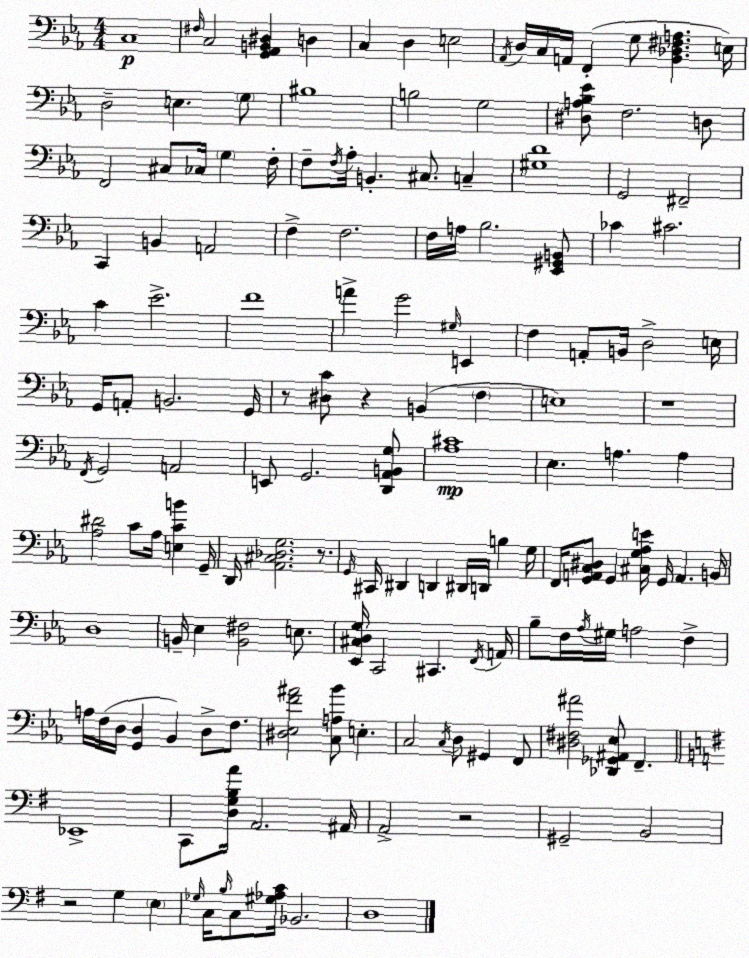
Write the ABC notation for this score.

X:1
T:
M:4/4
L:1/8
K:Eb clef=bass
!p!C,8 | {^F,/2} C,4 [G,,A,,=B,,^D,]2 =D,2 | C,2 D,2 =E,4 | {/A,,/2} D,/2 C,/2 =A,,/2 (.F,,2 G, [B,,_D,^F,=A,]3 =E,/2) |
!tenuto!D,4 =E,3 G, | ^B,8 | =B,4 G,4 | [^D,=A,B,E] F,6 =D, |
F,,4 ^C, _C,/2 G,2 .F,/2 | !tenuto!F, {/F,/2} .A,/2 .=B,,3 ^C,3/2 !tenuto!=C,2 | [^G,D]8 | G,,4 !tenuto!^F,,4 |
C,,2 =B,,2 =A,,4 | !accent!F,2 F,6 | F,/2 =A,/2 B,6 [E,,^G,,=B,,] | _C2 ^C6 |
C2 !accent!E6 | F8 | !accent!=A2 G4 {^G,/2} =E,,2 | F,2 .=A,, =B,,/2 !accent!D,4 =E,/2 |
G,,/2 .=A,, =B,,6 G,,/2 | z [^D,C] z2 (=B,,2 F,2 | =E,8) | z8 |
{/F,,/2} G,,4 =A,,4 | =E,, G,,6 [D,,A,,=B,,G,] | !mp![A,^C]8 | E,3 =A,3 =A,2 |
[A,^D]4 C A,/2 [=E,C=B]2 !tenuto!G,,/2 | D,,/2 [A,,^C,_D,G,]6 z3/2 | {G,,/2} ^C,,/2 ^D,,2 =D,,2 ^D,,/2 =D,,/2 =B,2 G,/2 | F,,/2 [G,,=A,,C,^D,] G,,2 [^C,G,_A,=E]/2 G,,/2 =A,,3 =B,,/2 |
D,8 | !tenuto!=B,,/2 E,2 [=B,,^F,]4 =E,3/2 | [E,,^C,D,G,]/2 =C,,4 ^C,,3 {/F,,/2} =A,,/2 | !tenuto!B, F,/2 {/A,/2} ^G,/2 =A,4 !accent!F,2 |
=A,/2 (F,/2 D,/2 [G,,D,]2 B,,2) !accent!D, F,3/2 | [^D,E,F^A]4 [C,=A,B] .=E,3 | C,4 {/C,/2} D, ^G,,2 F,, | [^D,^F,^A]4 [_D,,_G,,^A,,E,] !tenuto!=F,,3 ||
K:G clef=bass
!accent!_E,,8 | C,, [D,G,B,A]/2 A,,6 ^A,,/2 | !accent!A,,4 z4 | !tenuto!^G,,4 B,,4 |
z4 G,2 E,2 | {_G,/2} C,/2 {B,/2} C, [^G,_A,C]/2 _B,,6 | D,8 |]